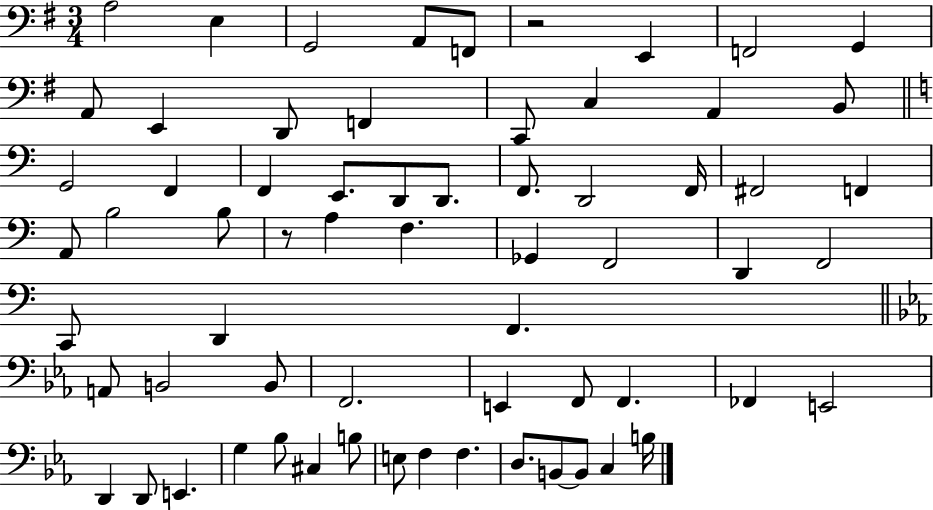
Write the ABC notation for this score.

X:1
T:
M:3/4
L:1/8
K:G clef=bass
A,4 E,2 | G,,4 A,, =F,, | z4 E,,2 | =F,,4 G,,2 |
A,, E,,2 D,, =F,,2 | C,, C,2 A,,2 B,, ||
K:C clef=bass
G,,4 F,,2 | F,,2 E,,3/2 D,, D,,3/2 | F,,3/2 D,,4 F,,/2 | ^F,,4 =F,,2 |
A,, B,4 B, | z A,2 F,3 | _G,,2 F,,4 | D,,2 F,,4 |
C,, D,,2 F,,3 ||
K:Eb clef=bass
=A,, =B,,4 =B,, | F,,6 | =E,,2 F,, F,,3 | _F,,2 =E,,4 |
D,,2 D,, =E,,3 | G,2 B, ^C,2 =B, | =E, F,2 F,3 | D,3/2 =B,,- =B,, C,2 =B,/2 |]